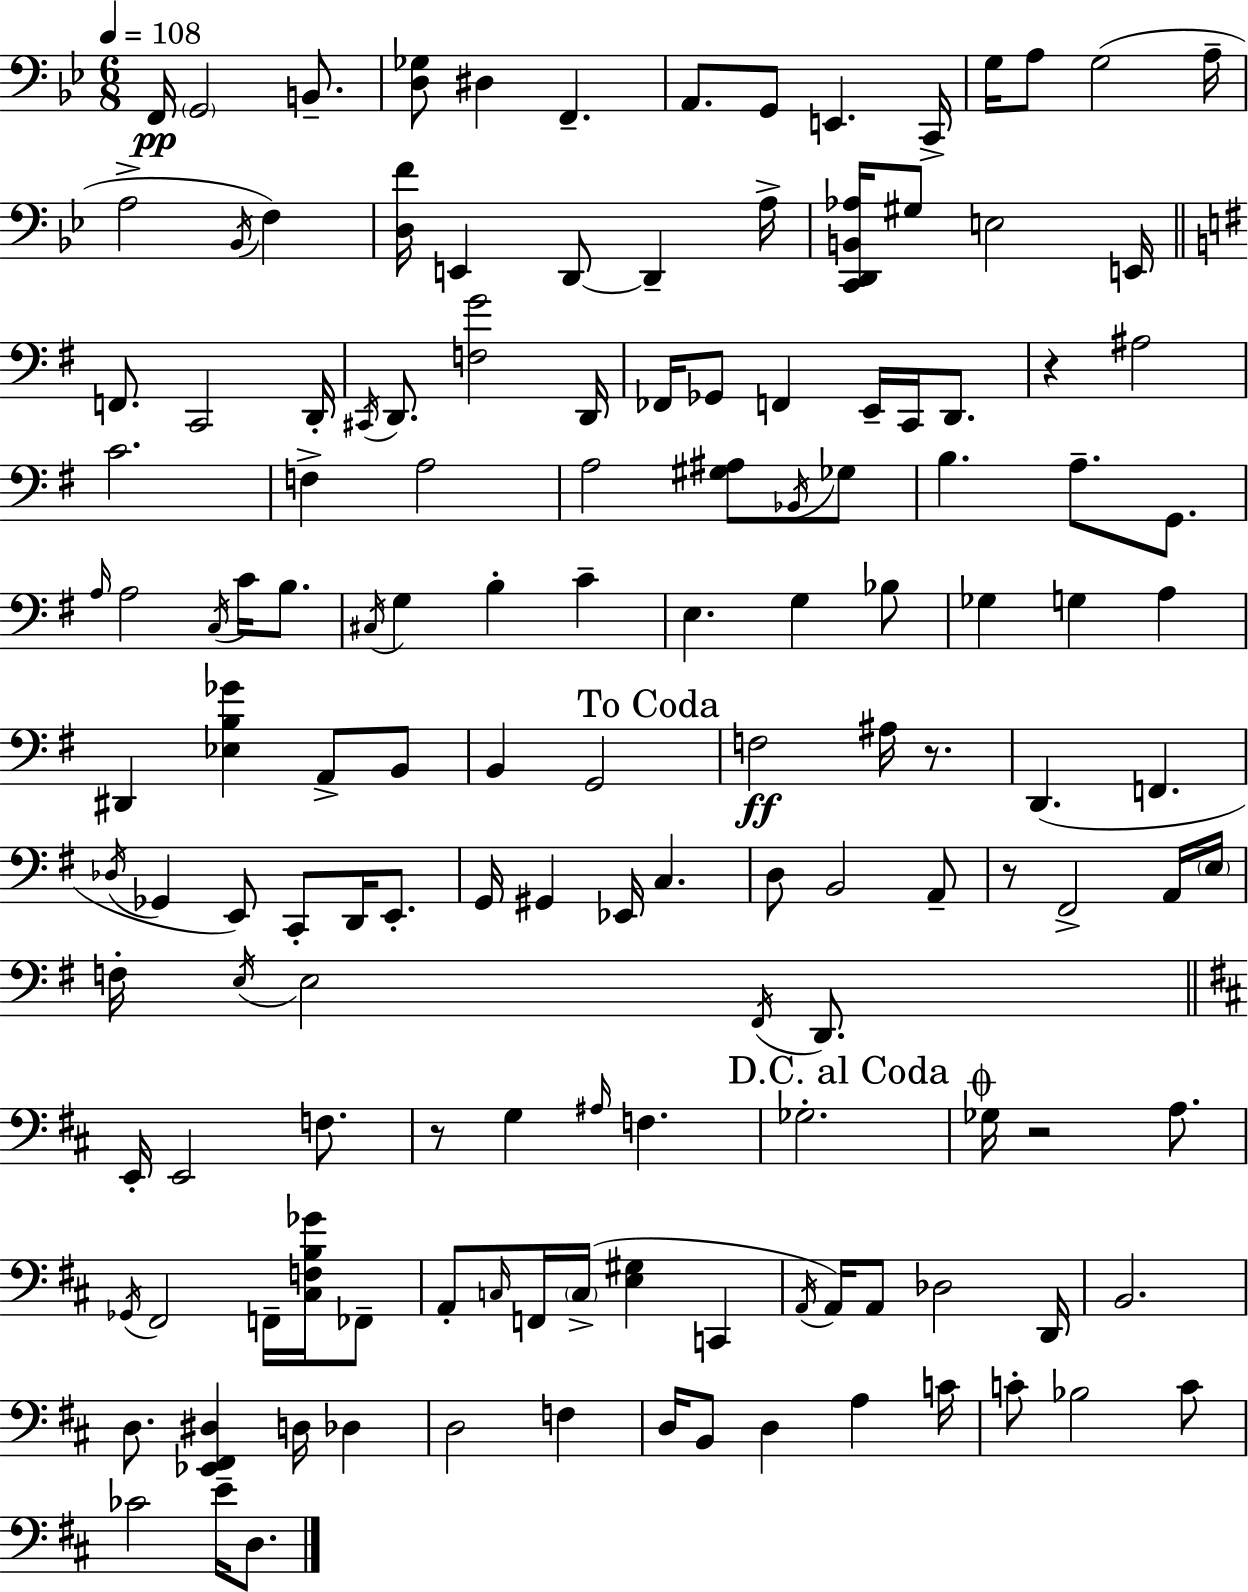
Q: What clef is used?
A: bass